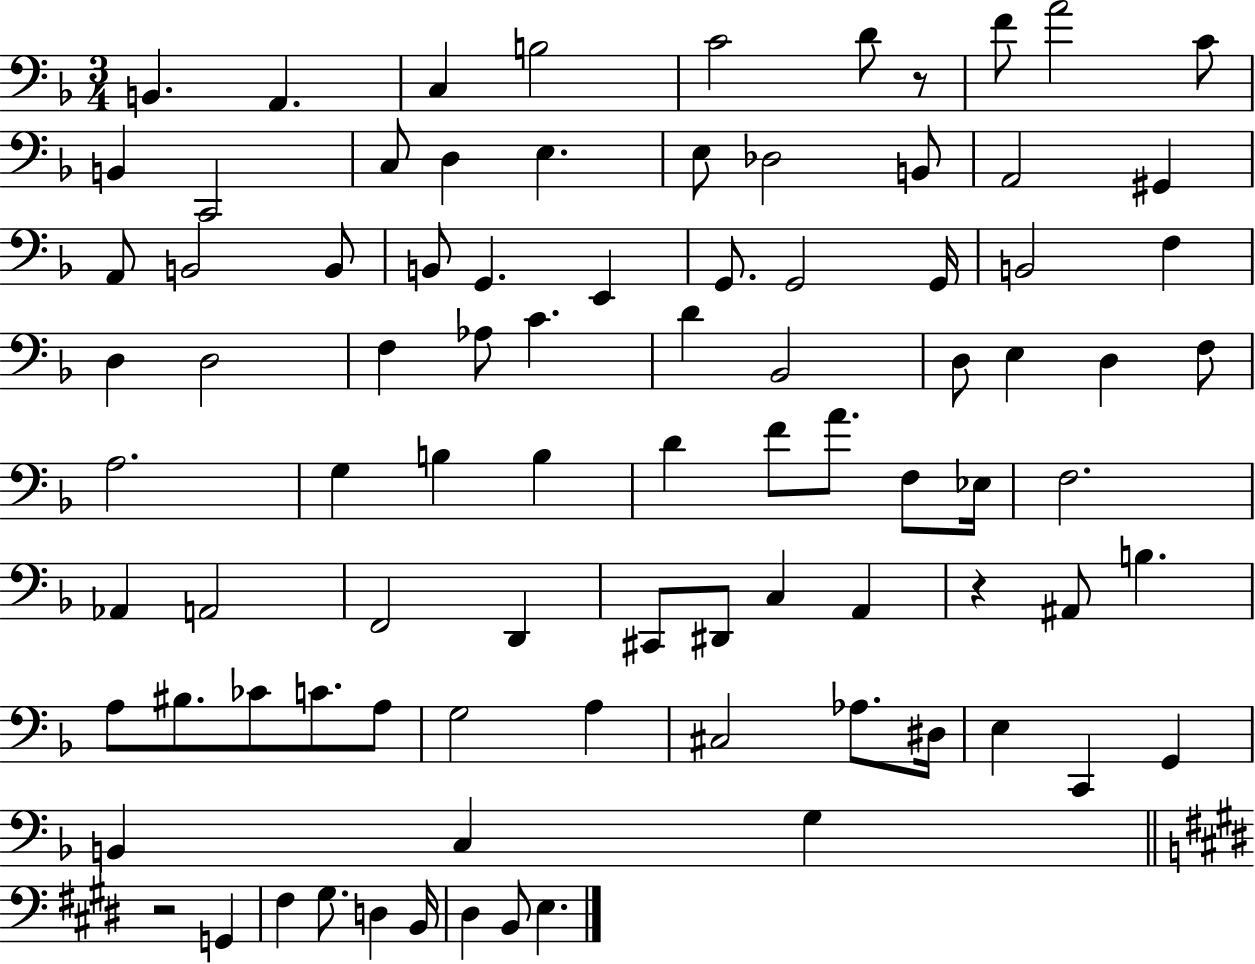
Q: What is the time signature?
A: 3/4